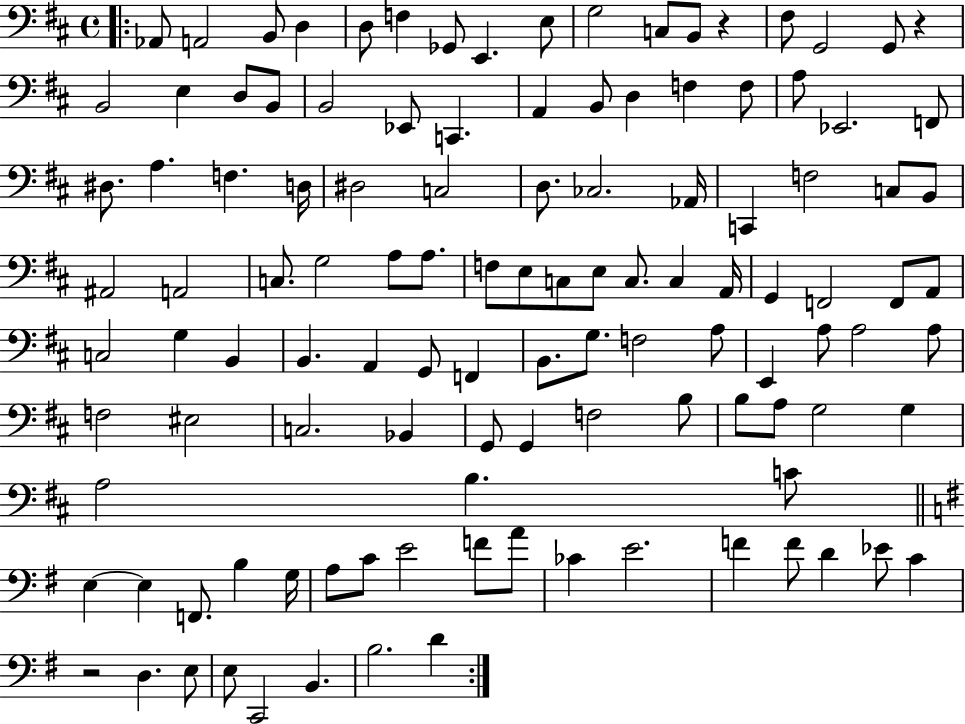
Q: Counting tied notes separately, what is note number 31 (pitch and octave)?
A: D#3